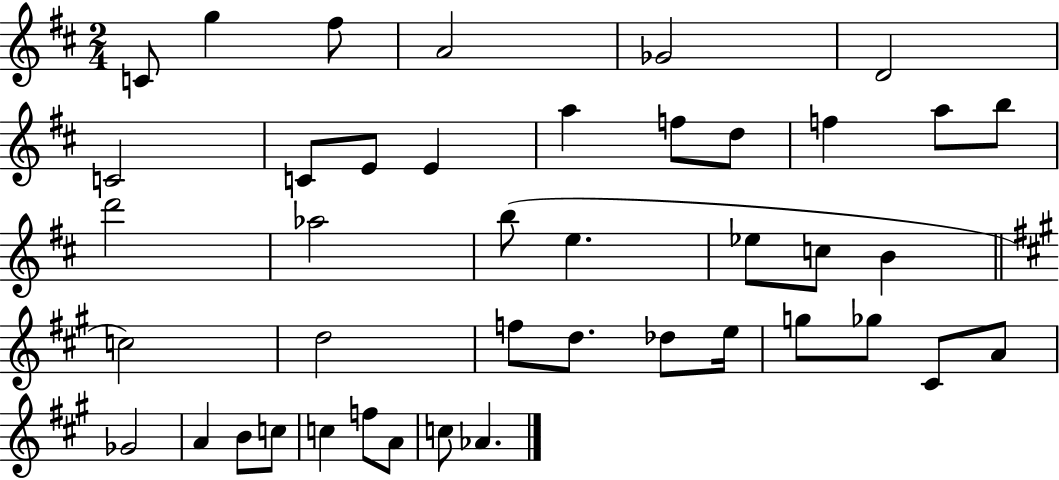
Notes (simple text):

C4/e G5/q F#5/e A4/h Gb4/h D4/h C4/h C4/e E4/e E4/q A5/q F5/e D5/e F5/q A5/e B5/e D6/h Ab5/h B5/e E5/q. Eb5/e C5/e B4/q C5/h D5/h F5/e D5/e. Db5/e E5/s G5/e Gb5/e C#4/e A4/e Gb4/h A4/q B4/e C5/e C5/q F5/e A4/e C5/e Ab4/q.